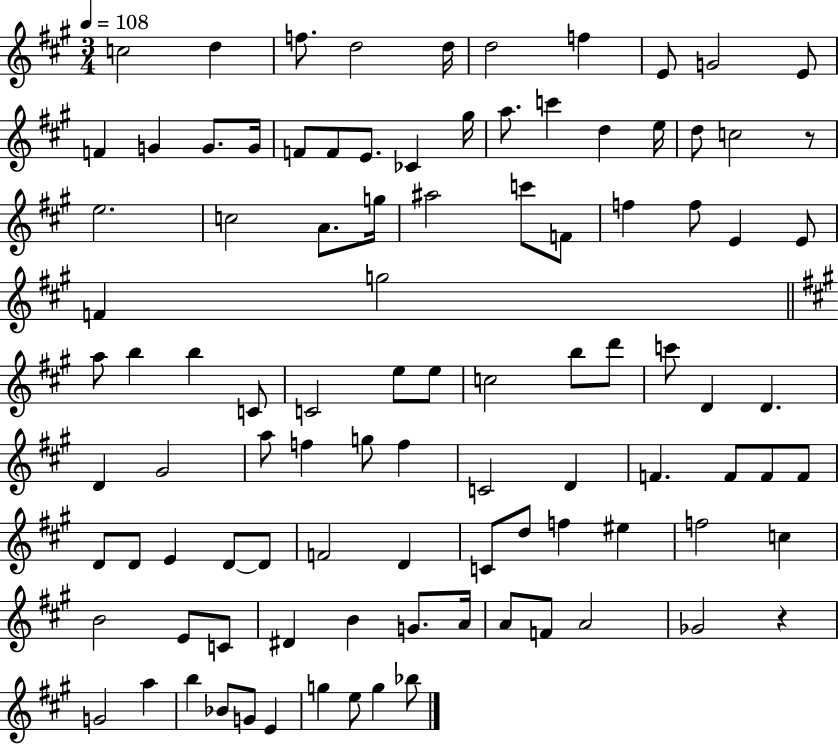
C5/h D5/q F5/e. D5/h D5/s D5/h F5/q E4/e G4/h E4/e F4/q G4/q G4/e. G4/s F4/e F4/e E4/e. Cb4/q G#5/s A5/e. C6/q D5/q E5/s D5/e C5/h R/e E5/h. C5/h A4/e. G5/s A#5/h C6/e F4/e F5/q F5/e E4/q E4/e F4/q G5/h A5/e B5/q B5/q C4/e C4/h E5/e E5/e C5/h B5/e D6/e C6/e D4/q D4/q. D4/q G#4/h A5/e F5/q G5/e F5/q C4/h D4/q F4/q. F4/e F4/e F4/e D4/e D4/e E4/q D4/e D4/e F4/h D4/q C4/e D5/e F5/q E#5/q F5/h C5/q B4/h E4/e C4/e D#4/q B4/q G4/e. A4/s A4/e F4/e A4/h Gb4/h R/q G4/h A5/q B5/q Bb4/e G4/e E4/q G5/q E5/e G5/q Bb5/e